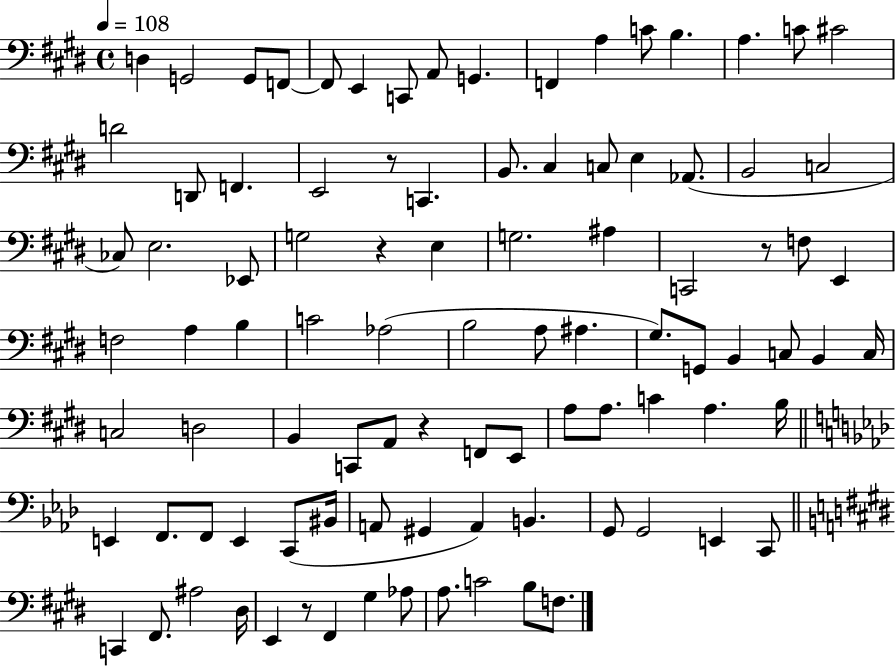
X:1
T:
M:C
L:1/8
Q:1/4=108
K:E clef=bass
=D,2 =G,,4 =G,, =F,,- | =F,, E,,2 =C,, A,, =G,,3 | =F,,2 A,2 =C B,3 | A,3 =C ^C4 |
=D4 =D,, =F,,3 | E,,4 z =C,,3 | B,,3/2 C,2 =C, E,2 (_A,,3/2 | B,,4 =C,4 |
_C,) E,6 _E,, | =G,4 z2 E,2 | =G,6 ^A,2 | =C,,4 z =F, E,,2 |
=F,4 A,2 B,2 | =C4 (_A,4 | B,4 A, ^A,3 | G,3/2) =G,, B,,2 =C, B,,2 =C,/2 |
=C,4 =D,4 | B,,2 =C,, A,, z2 =F,, E,, | A, A,3/2 =C2 A,3 B,/2 ||
K:Fm clef=bass
=E,,2 F,,3/2 F,, =E,,2 (C,, ^B,,/2 | =A,, ^G,,2 =A,,2) =B,,3 | G,, G,,4 =E,,2 C,, ||
K:E clef=bass
=C,,2 F,,3/2 ^A,4 D,/2 | E,,2 z F,,2 G,2 _A, | A,3/2 =C4 B, =F,3/2 |]